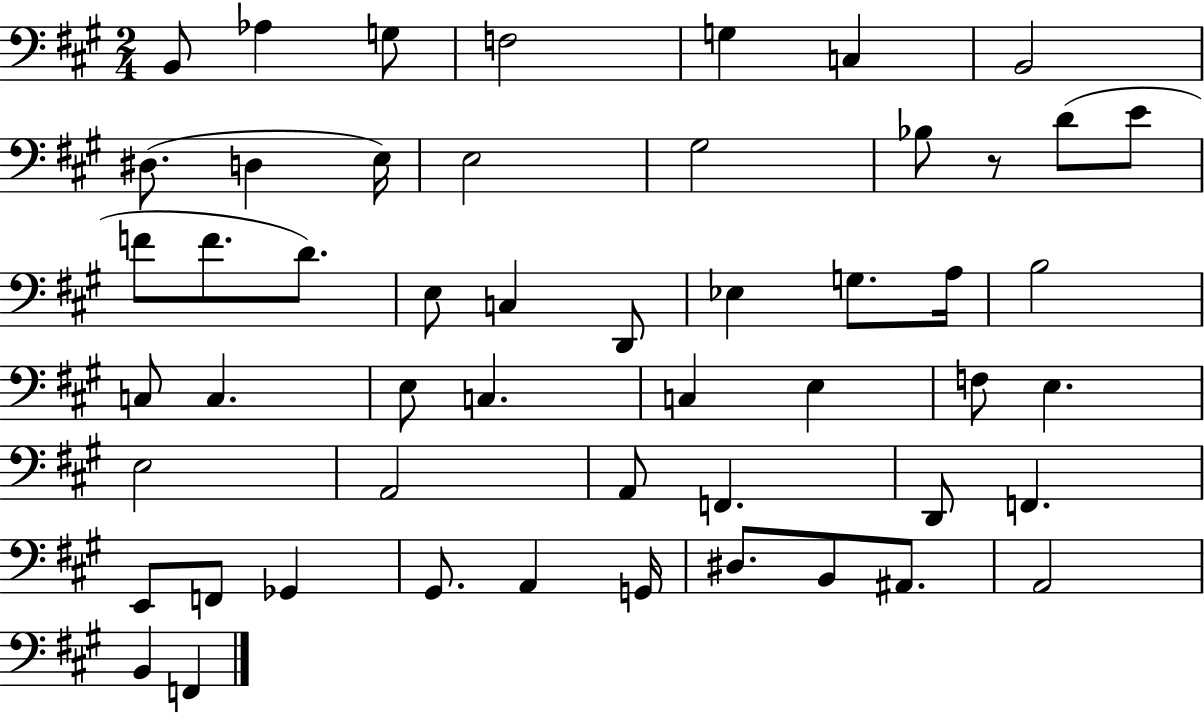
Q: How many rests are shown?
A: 1